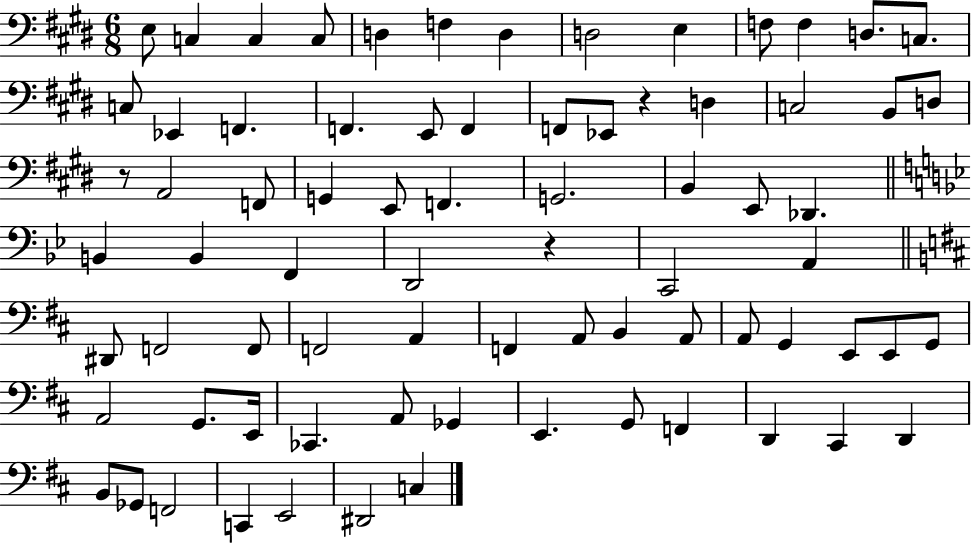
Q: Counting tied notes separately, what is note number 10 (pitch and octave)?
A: F3